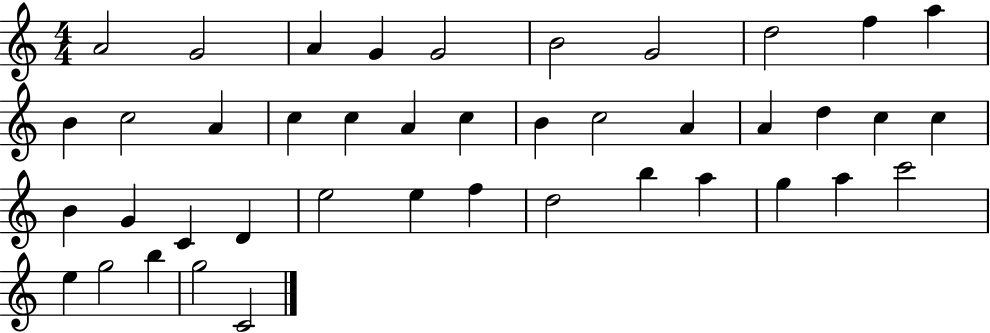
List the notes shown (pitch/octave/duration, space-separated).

A4/h G4/h A4/q G4/q G4/h B4/h G4/h D5/h F5/q A5/q B4/q C5/h A4/q C5/q C5/q A4/q C5/q B4/q C5/h A4/q A4/q D5/q C5/q C5/q B4/q G4/q C4/q D4/q E5/h E5/q F5/q D5/h B5/q A5/q G5/q A5/q C6/h E5/q G5/h B5/q G5/h C4/h